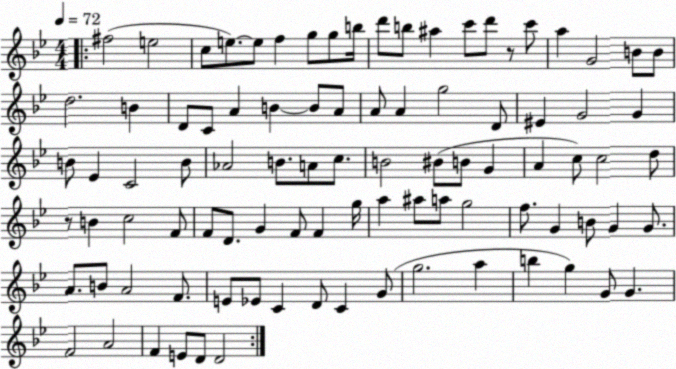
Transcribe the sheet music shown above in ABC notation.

X:1
T:
M:4/4
L:1/8
Q:1/4=72
K:Bb
|: (^f4 =e4 | c =e3/2-) =e f2 g g =b/2 | d' =b ^a2 c' d' z c' | a2 G4 =B =B |
d6 =B2 | D C A2 =B2- =B A | A A2 g4 D | ^E2 G4 G2 |
=B E2 C4 =B | _A4 =B3/2 =A c3/2 | =B4 (^B =B G2 | A2 c) c4 d |
z =B2 c4 F | F D3/2 G2 F F2 g/2 | a2 ^a =a g4 | f3/2 G2 =B G2 G3/2 |
A3/2 =B A4 F3/2 | =E _E C2 D C2 (G | g6 a2 | =b2 g2) G G3 |
F4 A4 | F2 =E D D4 :|